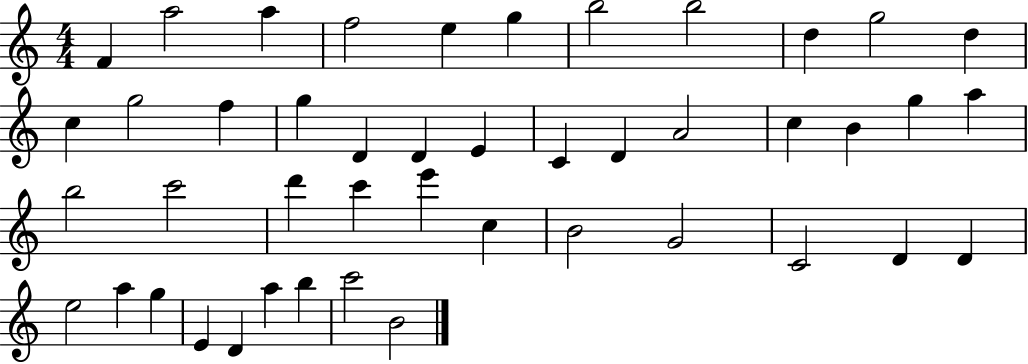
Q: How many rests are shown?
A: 0